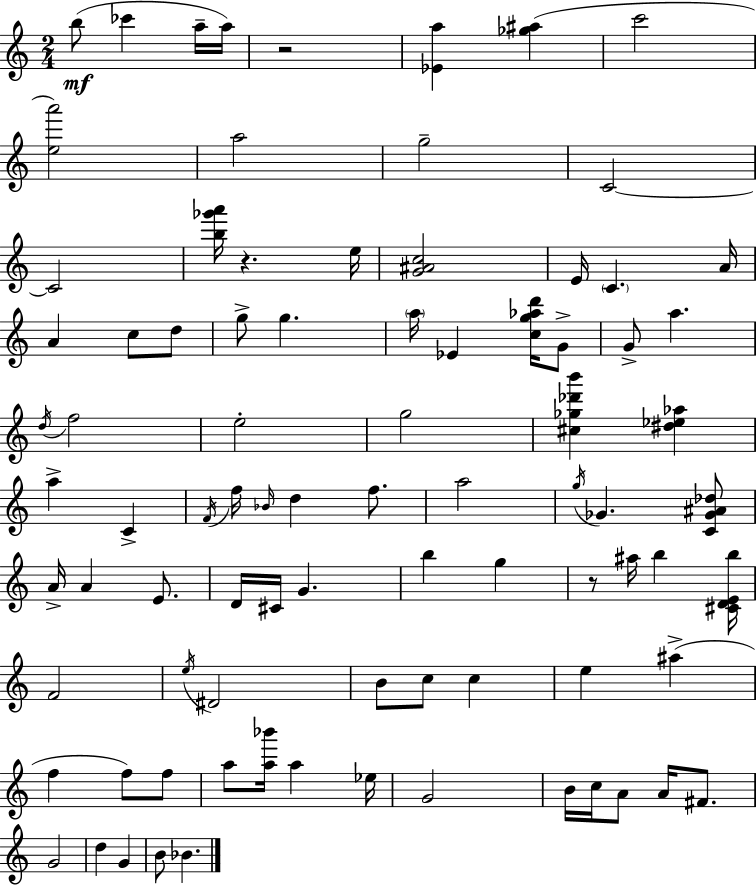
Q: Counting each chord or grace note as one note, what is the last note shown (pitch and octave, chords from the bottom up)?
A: Bb4